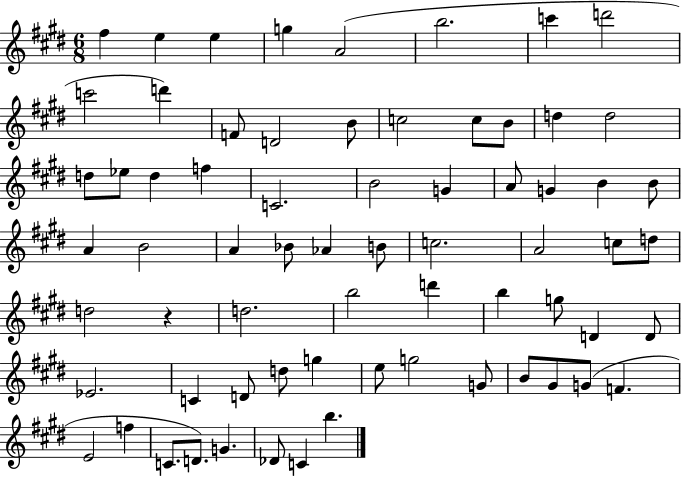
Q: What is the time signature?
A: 6/8